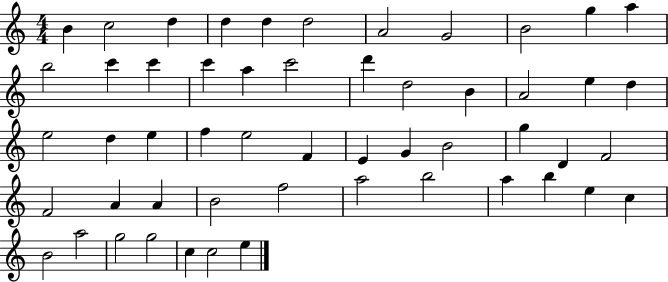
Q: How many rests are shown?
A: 0